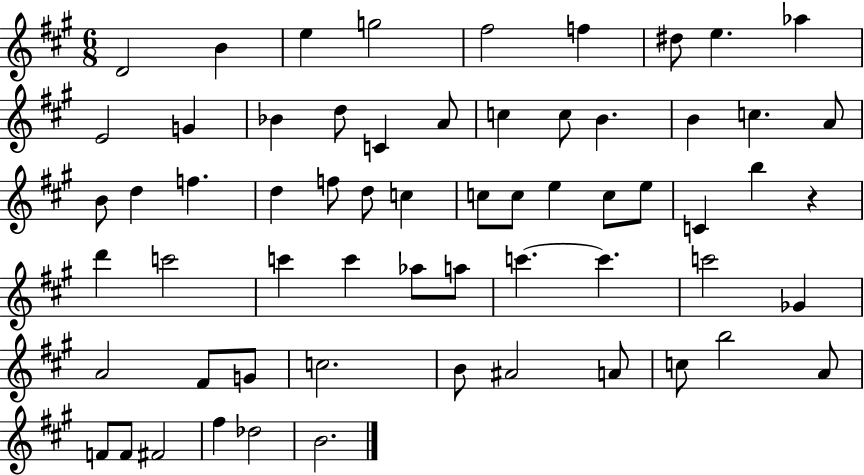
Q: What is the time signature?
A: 6/8